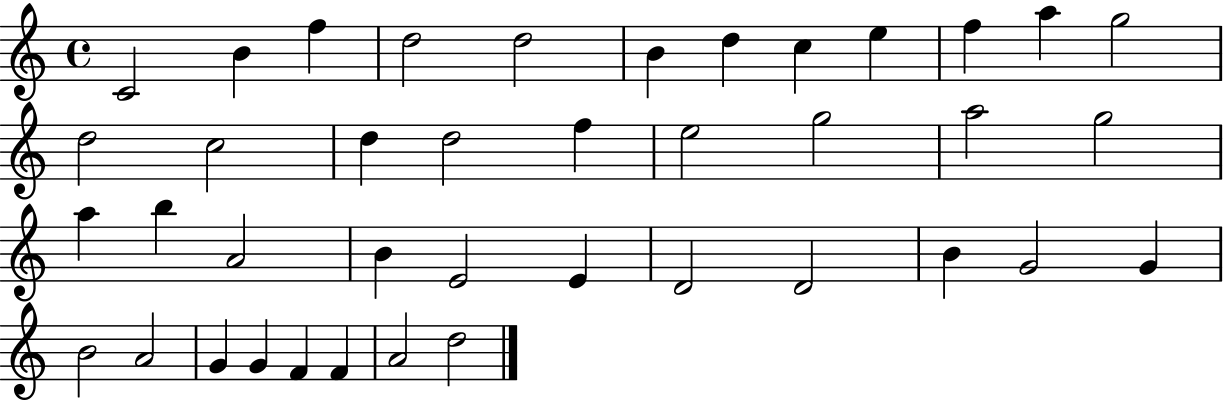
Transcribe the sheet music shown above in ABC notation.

X:1
T:
M:C
L:1/8
K:C
C4 B2 f2 | d4 d4 | B2 d2 c2 e2 | f2 a2 g4 |
d4 c4 | d2 d4 f2 | e4 g4 | a4 g4 |
a2 b2 A4 | B2 E4 E2 | D4 D4 | B2 G4 G2 |
B4 A4 | G2 G2 F2 F2 | A4 d4 |]